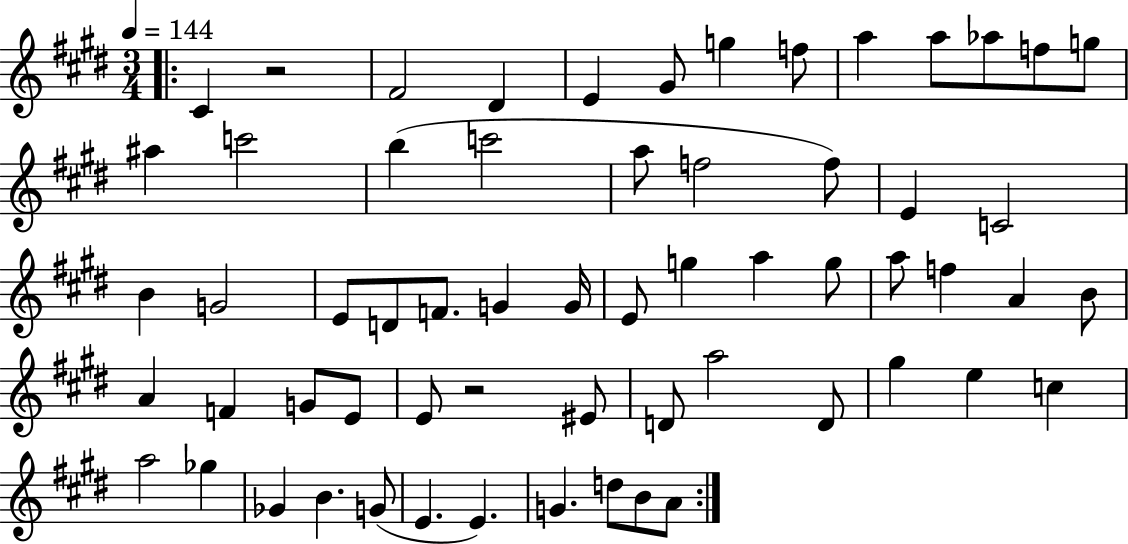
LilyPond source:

{
  \clef treble
  \numericTimeSignature
  \time 3/4
  \key e \major
  \tempo 4 = 144
  \repeat volta 2 { \bar ".|:" cis'4 r2 | fis'2 dis'4 | e'4 gis'8 g''4 f''8 | a''4 a''8 aes''8 f''8 g''8 | \break ais''4 c'''2 | b''4( c'''2 | a''8 f''2 f''8) | e'4 c'2 | \break b'4 g'2 | e'8 d'8 f'8. g'4 g'16 | e'8 g''4 a''4 g''8 | a''8 f''4 a'4 b'8 | \break a'4 f'4 g'8 e'8 | e'8 r2 eis'8 | d'8 a''2 d'8 | gis''4 e''4 c''4 | \break a''2 ges''4 | ges'4 b'4. g'8( | e'4. e'4.) | g'4. d''8 b'8 a'8 | \break }
}